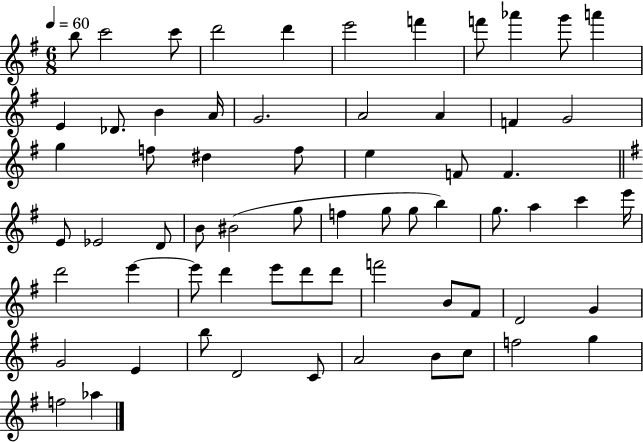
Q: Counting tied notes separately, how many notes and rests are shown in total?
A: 65